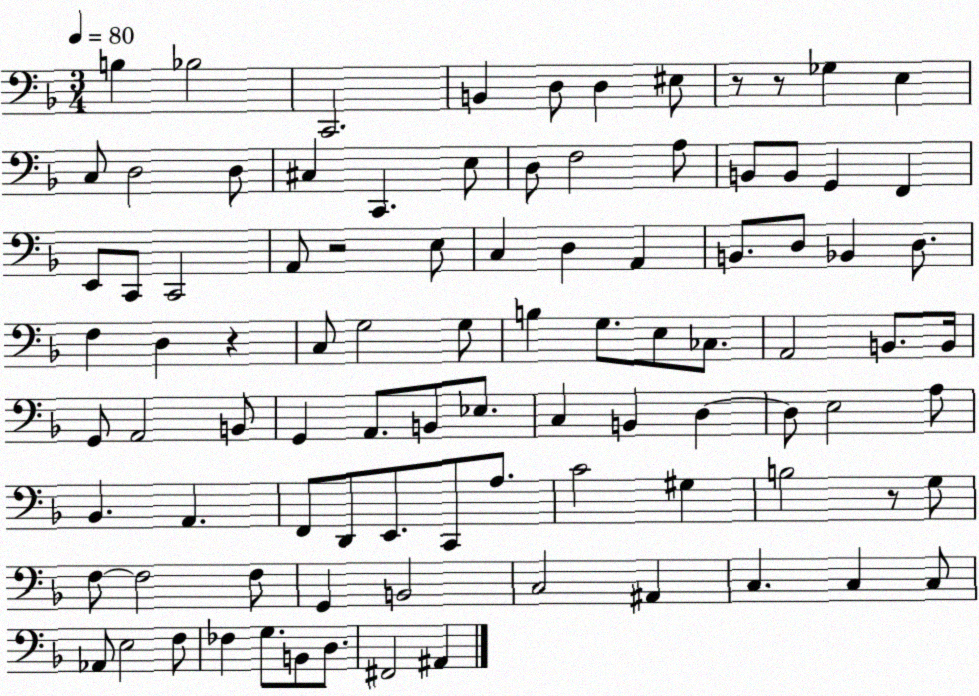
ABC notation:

X:1
T:
M:3/4
L:1/8
Q:1/4=80
K:F clef=bass
=B,2 _B,4 | C,,6 | =B,,2 D, D,2 ^E, | z z _G,2 E,2 |
C, D,4 D, | ^C,2 =C,,3 E, | D, F,4 A, | =B,, =B,, G,,2 F,,2 |
E,, C,, C,,4 | A,, z4 E, | C,2 D,2 A,,2 | =B,,3/2 D, _B,,2 D,3/2 |
F,2 D,2 z2 | C, G,4 G, | =B,2 G,3/2 E, _C,3/2 | A,,4 =B,,3/2 =B,,/2 |
G,, A,,4 =B,, | G,,2 A,,3/2 =B,, _E,3/2 | C,2 =B,,2 D,2- | D, E,4 A, |
B,,3 A,,3 | F,, D,, E,,3/2 C,, A,3/2 | C4 ^G,2 | =B,4 z G, |
F,- F,4 F, | G,,2 =B,,4 | C,4 ^A,,2 | C,3 C,2 C, |
_A,, E,4 F, | _F,2 G,3/2 =B,, D,3/2 | ^F,,4 ^A,,2 |]